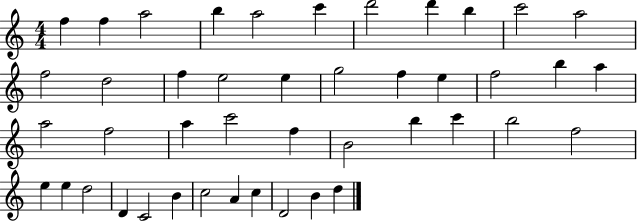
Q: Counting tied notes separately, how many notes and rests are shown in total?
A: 44